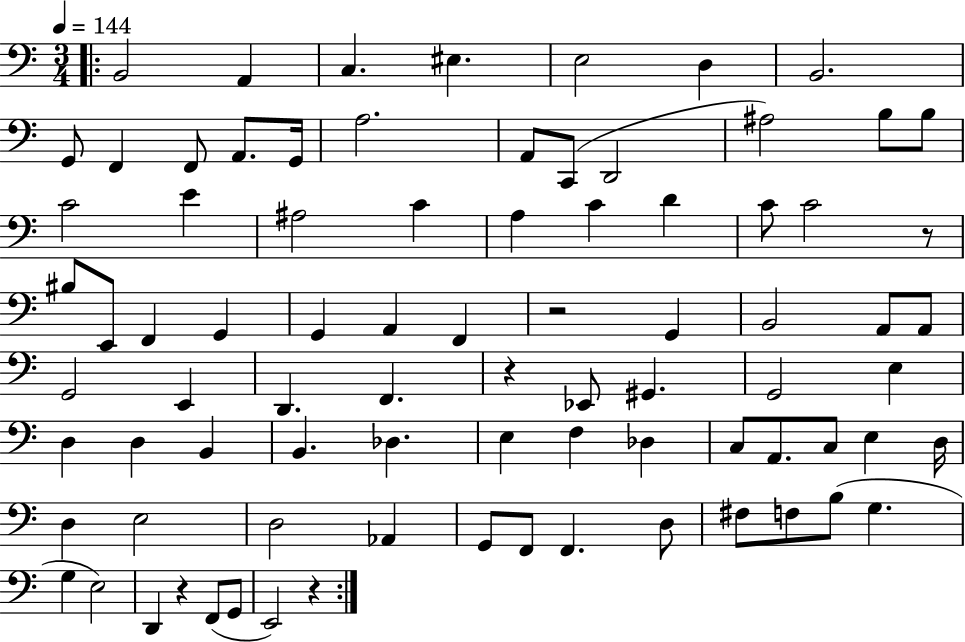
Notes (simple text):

B2/h A2/q C3/q. E#3/q. E3/h D3/q B2/h. G2/e F2/q F2/e A2/e. G2/s A3/h. A2/e C2/e D2/h A#3/h B3/e B3/e C4/h E4/q A#3/h C4/q A3/q C4/q D4/q C4/e C4/h R/e B#3/e E2/e F2/q G2/q G2/q A2/q F2/q R/h G2/q B2/h A2/e A2/e G2/h E2/q D2/q. F2/q. R/q Eb2/e G#2/q. G2/h E3/q D3/q D3/q B2/q B2/q. Db3/q. E3/q F3/q Db3/q C3/e A2/e. C3/e E3/q D3/s D3/q E3/h D3/h Ab2/q G2/e F2/e F2/q. D3/e F#3/e F3/e B3/e G3/q. G3/q E3/h D2/q R/q F2/e G2/e E2/h R/q